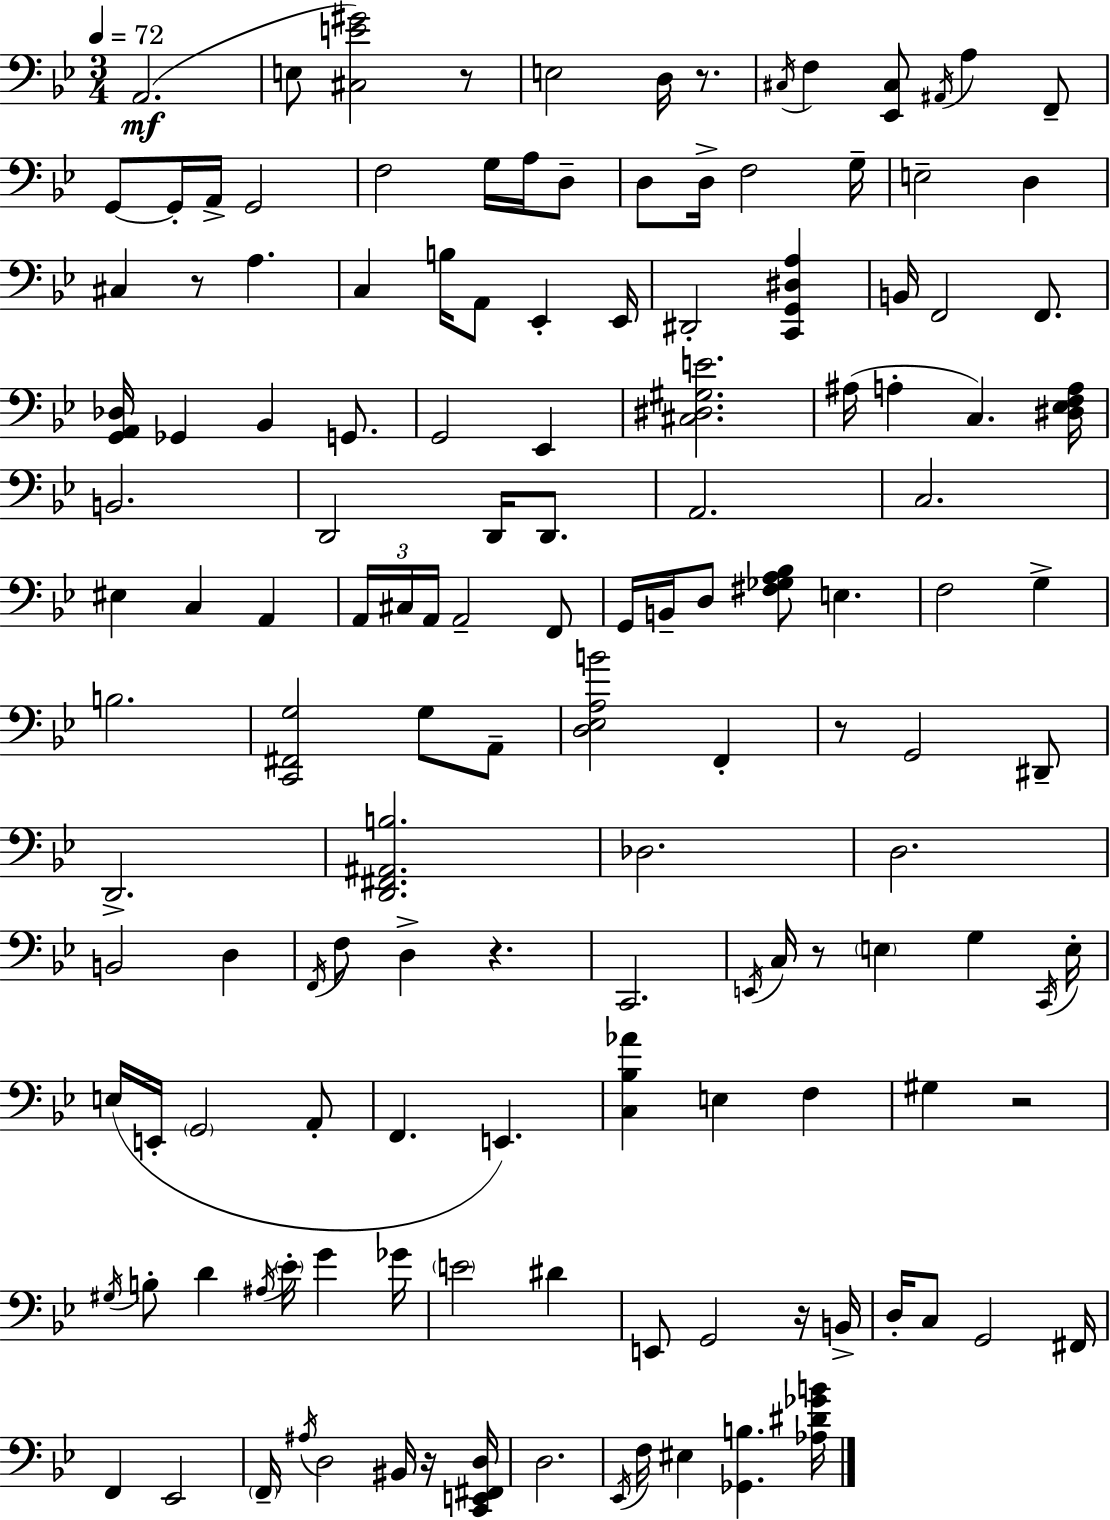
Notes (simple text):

A2/h. E3/e [C#3,E4,G#4]/h R/e E3/h D3/s R/e. {C#3/s} F3/q [Eb2,C#3]/e {A#2/s} A3/q F2/e G2/e G2/s A2/s G2/h F3/h G3/s A3/s D3/e D3/e D3/s F3/h G3/s E3/h D3/q C#3/q R/e A3/q. C3/q B3/s A2/e Eb2/q Eb2/s D#2/h [C2,G2,D#3,A3]/q B2/s F2/h F2/e. [G2,A2,Db3]/s Gb2/q Bb2/q G2/e. G2/h Eb2/q [C#3,D#3,G#3,E4]/h. A#3/s A3/q C3/q. [D#3,Eb3,F3,A3]/s B2/h. D2/h D2/s D2/e. A2/h. C3/h. E#3/q C3/q A2/q 3(A2/s C#3/s A2/s) A2/h F2/e G2/s B2/s D3/e [F#3,Gb3,A3,Bb3]/e E3/q. F3/h G3/q B3/h. [C2,F#2,G3]/h G3/e A2/e [D3,Eb3,A3,B4]/h F2/q R/e G2/h D#2/e D2/h. [D2,F#2,A#2,B3]/h. Db3/h. D3/h. B2/h D3/q {F2/s} F3/e D3/q R/q. C2/h. {E2/s} C3/s R/e E3/q G3/q {C2/s} E3/s E3/s E2/s G2/h A2/e F2/q. E2/q. [C3,Bb3,Ab4]/q E3/q F3/q G#3/q R/h {G#3/s} B3/e D4/q {A#3/s} Eb4/s G4/q Gb4/s E4/h D#4/q E2/e G2/h R/s B2/s D3/s C3/e G2/h F#2/s F2/q Eb2/h F2/s {A#3/s} D3/h B#2/s R/s [C2,E2,F#2,D3]/s D3/h. {Eb2/s} F3/s E#3/q [Gb2,B3]/q. [Ab3,D#4,Gb4,B4]/s